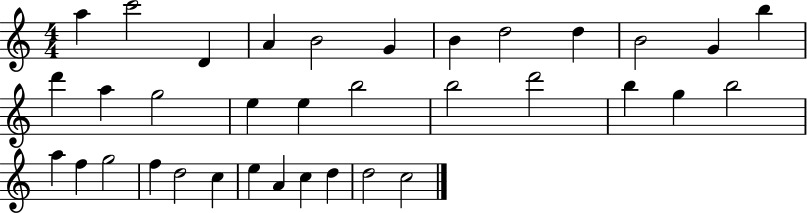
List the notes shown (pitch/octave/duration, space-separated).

A5/q C6/h D4/q A4/q B4/h G4/q B4/q D5/h D5/q B4/h G4/q B5/q D6/q A5/q G5/h E5/q E5/q B5/h B5/h D6/h B5/q G5/q B5/h A5/q F5/q G5/h F5/q D5/h C5/q E5/q A4/q C5/q D5/q D5/h C5/h